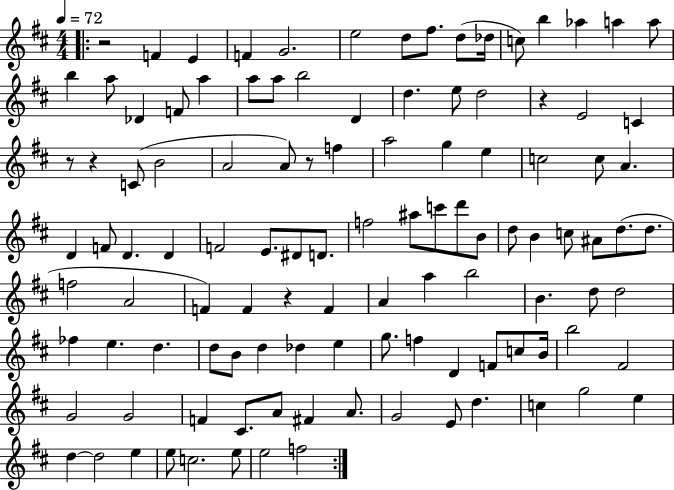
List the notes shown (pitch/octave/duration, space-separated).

R/h F4/q E4/q F4/q G4/h. E5/h D5/e F#5/e. D5/e Db5/s C5/e B5/q Ab5/q A5/q A5/e B5/q A5/e Db4/q F4/e A5/q A5/e A5/e B5/h D4/q D5/q. E5/e D5/h R/q E4/h C4/q R/e R/q C4/e B4/h A4/h A4/e R/e F5/q A5/h G5/q E5/q C5/h C5/e A4/q. D4/q F4/e D4/q. D4/q F4/h E4/e. D#4/e D4/e. F5/h A#5/e C6/e D6/e B4/e D5/e B4/q C5/e A#4/e D5/e. D5/e. F5/h A4/h F4/q F4/q R/q F4/q A4/q A5/q B5/h B4/q. D5/e D5/h Fb5/q E5/q. D5/q. D5/e B4/e D5/q Db5/q E5/q G5/e. F5/q D4/q F4/e C5/e B4/s B5/h F#4/h G4/h G4/h F4/q C#4/e. A4/e F#4/q A4/e. G4/h E4/e D5/q. C5/q G5/h E5/q D5/q D5/h E5/q E5/e C5/h. E5/e E5/h F5/h